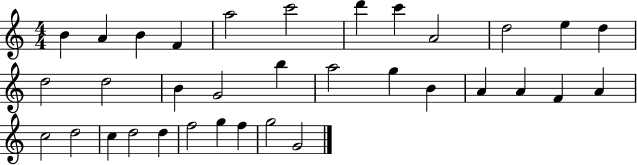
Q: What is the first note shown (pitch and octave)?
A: B4